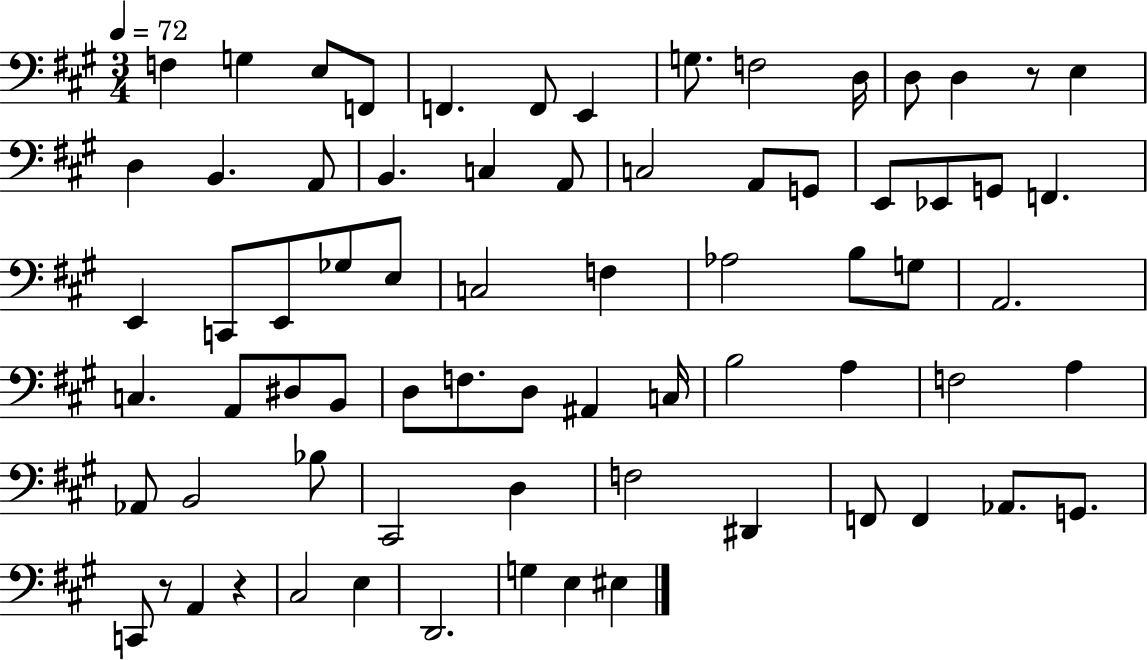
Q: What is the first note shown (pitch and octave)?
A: F3